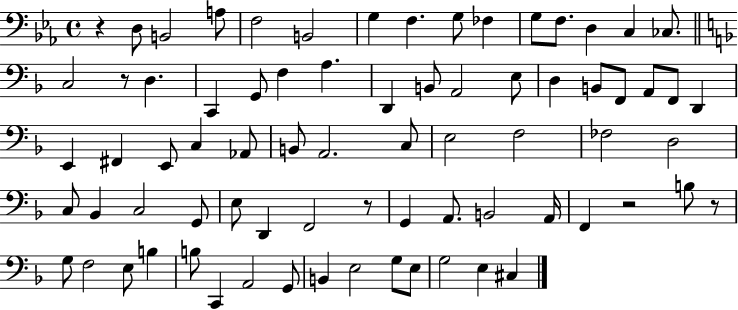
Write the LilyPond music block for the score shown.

{
  \clef bass
  \time 4/4
  \defaultTimeSignature
  \key ees \major
  r4 d8 b,2 a8 | f2 b,2 | g4 f4. g8 fes4 | g8 f8. d4 c4 ces8. | \break \bar "||" \break \key f \major c2 r8 d4. | c,4 g,8 f4 a4. | d,4 b,8 a,2 e8 | d4 b,8 f,8 a,8 f,8 d,4 | \break e,4 fis,4 e,8 c4 aes,8 | b,8 a,2. c8 | e2 f2 | fes2 d2 | \break c8 bes,4 c2 g,8 | e8 d,4 f,2 r8 | g,4 a,8. b,2 a,16 | f,4 r2 b8 r8 | \break g8 f2 e8 b4 | b8 c,4 a,2 g,8 | b,4 e2 g8 e8 | g2 e4 cis4 | \break \bar "|."
}